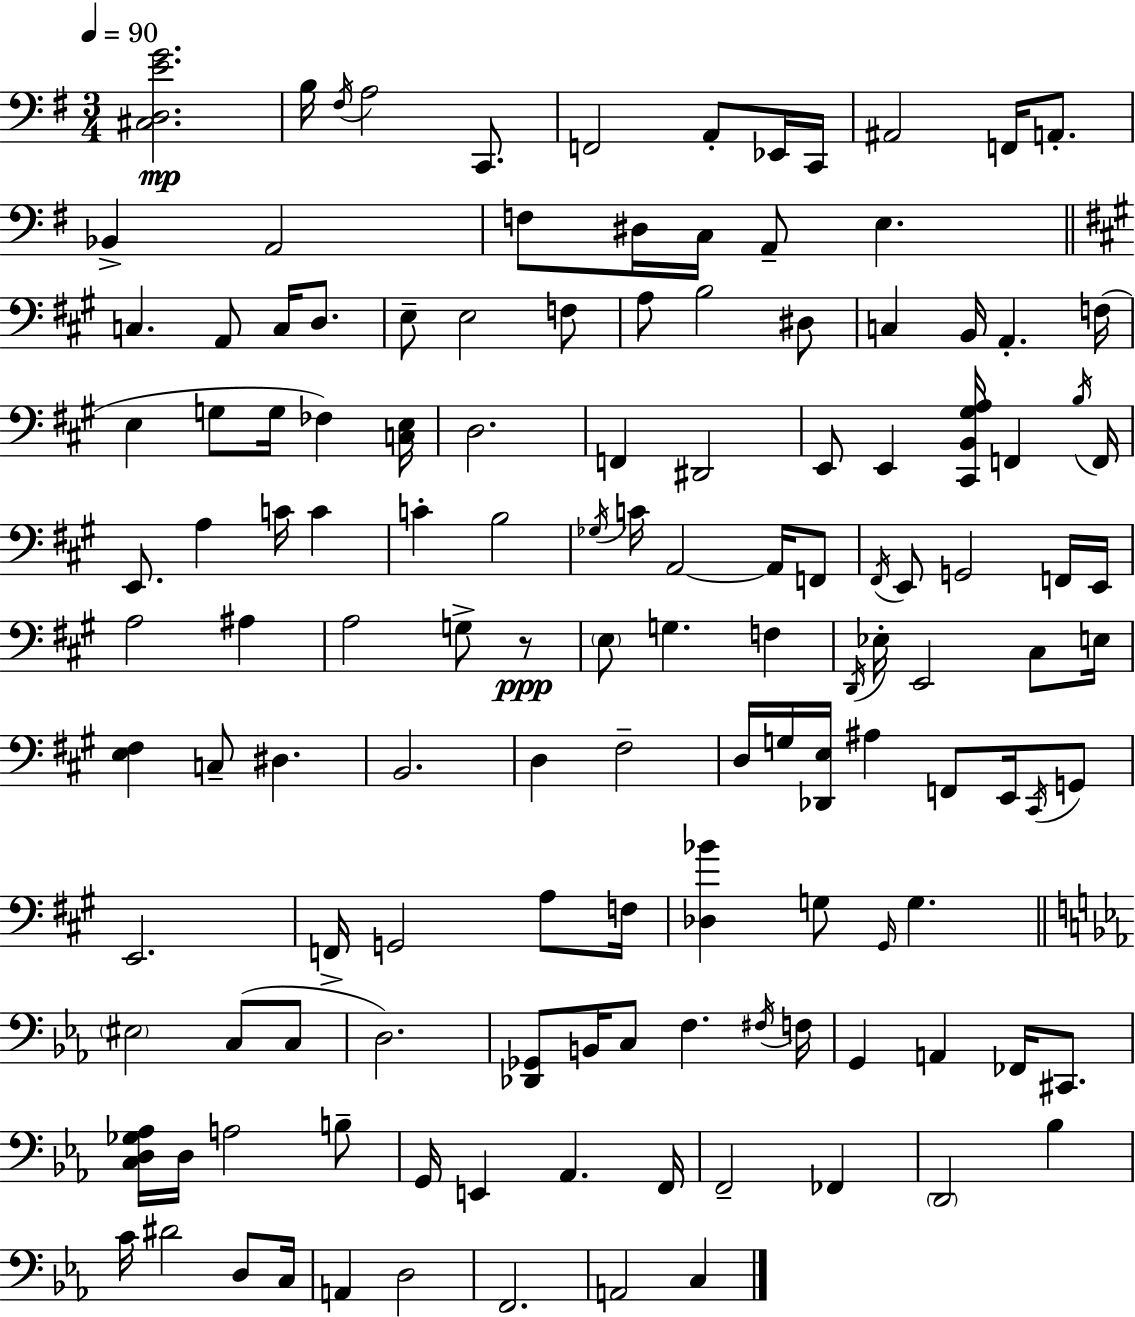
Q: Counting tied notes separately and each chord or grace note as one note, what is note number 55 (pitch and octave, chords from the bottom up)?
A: C4